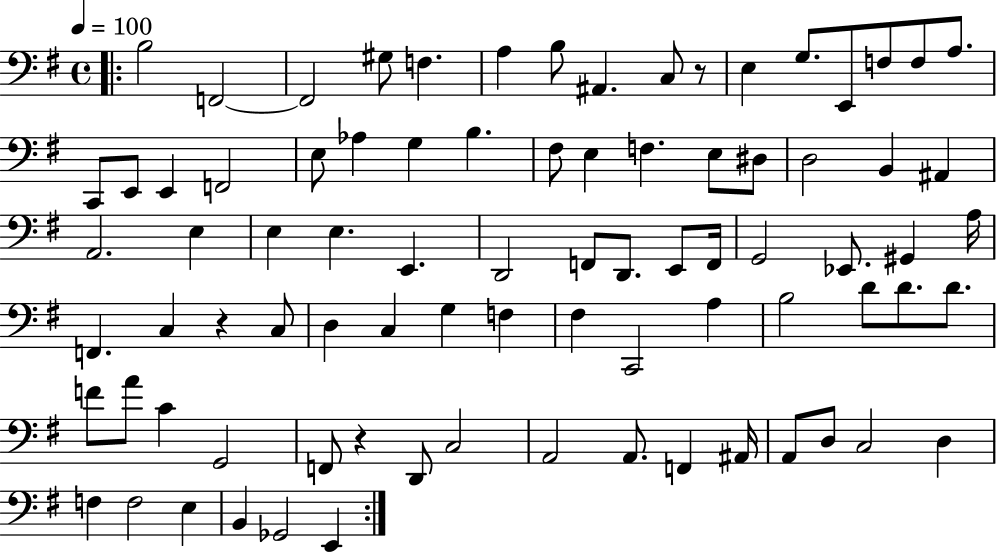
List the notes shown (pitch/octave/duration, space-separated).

B3/h F2/h F2/h G#3/e F3/q. A3/q B3/e A#2/q. C3/e R/e E3/q G3/e. E2/e F3/e F3/e A3/e. C2/e E2/e E2/q F2/h E3/e Ab3/q G3/q B3/q. F#3/e E3/q F3/q. E3/e D#3/e D3/h B2/q A#2/q A2/h. E3/q E3/q E3/q. E2/q. D2/h F2/e D2/e. E2/e F2/s G2/h Eb2/e. G#2/q A3/s F2/q. C3/q R/q C3/e D3/q C3/q G3/q F3/q F#3/q C2/h A3/q B3/h D4/e D4/e. D4/e. F4/e A4/e C4/q G2/h F2/e R/q D2/e C3/h A2/h A2/e. F2/q A#2/s A2/e D3/e C3/h D3/q F3/q F3/h E3/q B2/q Gb2/h E2/q